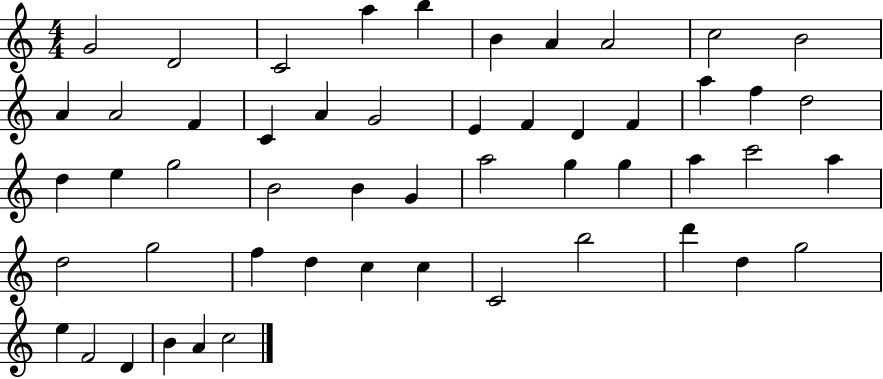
{
  \clef treble
  \numericTimeSignature
  \time 4/4
  \key c \major
  g'2 d'2 | c'2 a''4 b''4 | b'4 a'4 a'2 | c''2 b'2 | \break a'4 a'2 f'4 | c'4 a'4 g'2 | e'4 f'4 d'4 f'4 | a''4 f''4 d''2 | \break d''4 e''4 g''2 | b'2 b'4 g'4 | a''2 g''4 g''4 | a''4 c'''2 a''4 | \break d''2 g''2 | f''4 d''4 c''4 c''4 | c'2 b''2 | d'''4 d''4 g''2 | \break e''4 f'2 d'4 | b'4 a'4 c''2 | \bar "|."
}